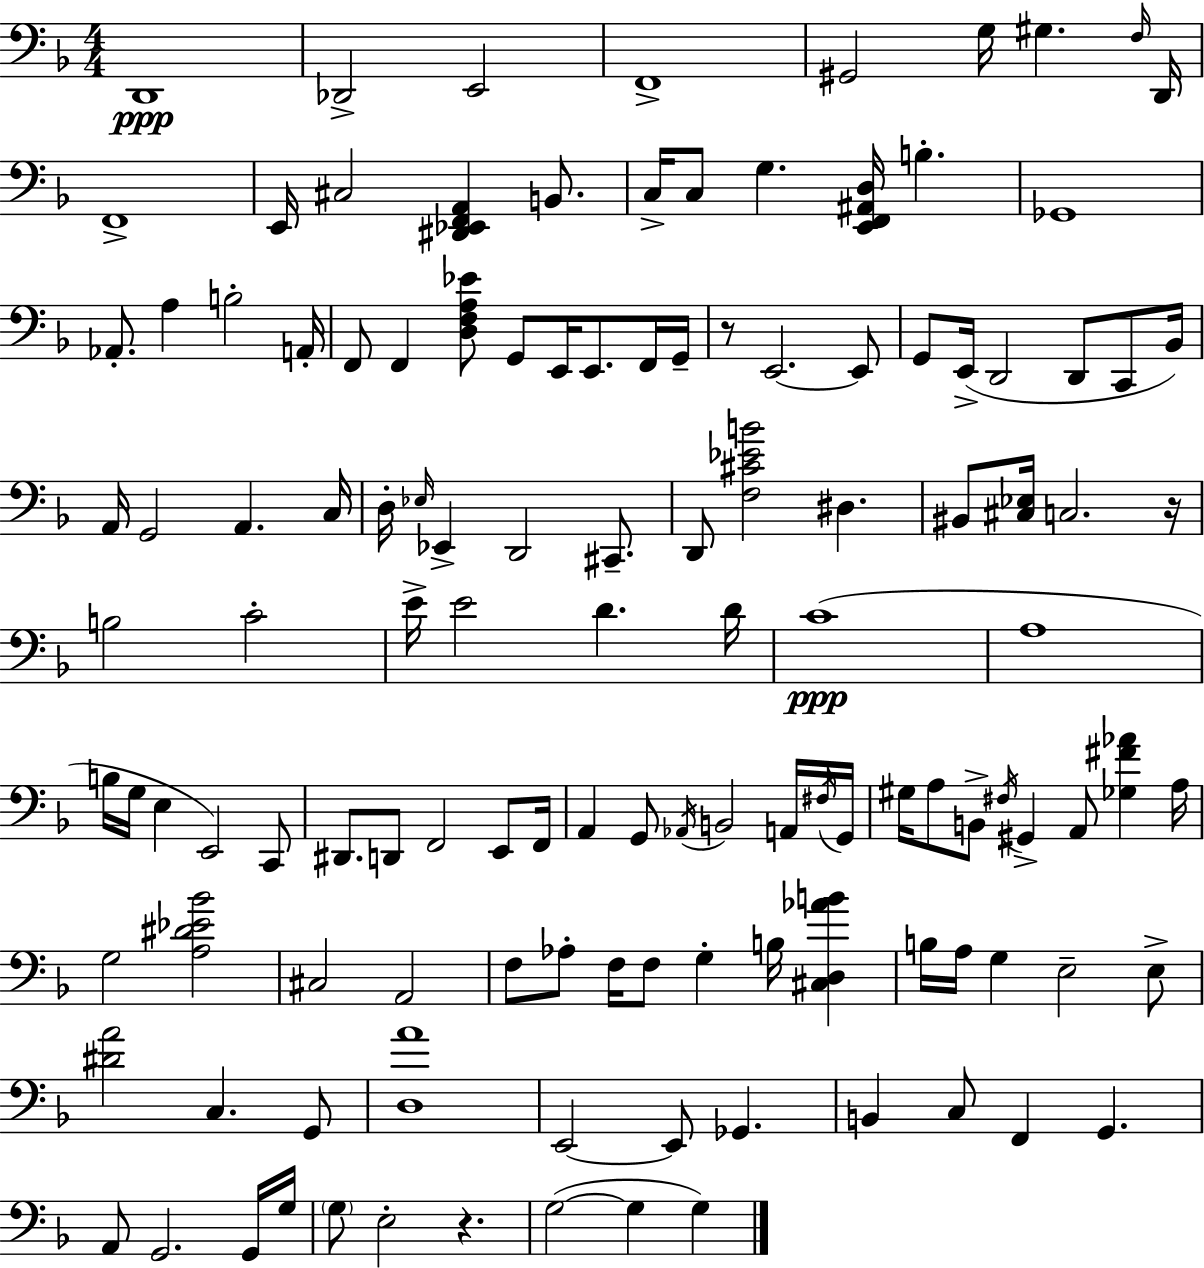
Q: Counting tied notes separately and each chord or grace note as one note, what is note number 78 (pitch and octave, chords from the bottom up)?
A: A2